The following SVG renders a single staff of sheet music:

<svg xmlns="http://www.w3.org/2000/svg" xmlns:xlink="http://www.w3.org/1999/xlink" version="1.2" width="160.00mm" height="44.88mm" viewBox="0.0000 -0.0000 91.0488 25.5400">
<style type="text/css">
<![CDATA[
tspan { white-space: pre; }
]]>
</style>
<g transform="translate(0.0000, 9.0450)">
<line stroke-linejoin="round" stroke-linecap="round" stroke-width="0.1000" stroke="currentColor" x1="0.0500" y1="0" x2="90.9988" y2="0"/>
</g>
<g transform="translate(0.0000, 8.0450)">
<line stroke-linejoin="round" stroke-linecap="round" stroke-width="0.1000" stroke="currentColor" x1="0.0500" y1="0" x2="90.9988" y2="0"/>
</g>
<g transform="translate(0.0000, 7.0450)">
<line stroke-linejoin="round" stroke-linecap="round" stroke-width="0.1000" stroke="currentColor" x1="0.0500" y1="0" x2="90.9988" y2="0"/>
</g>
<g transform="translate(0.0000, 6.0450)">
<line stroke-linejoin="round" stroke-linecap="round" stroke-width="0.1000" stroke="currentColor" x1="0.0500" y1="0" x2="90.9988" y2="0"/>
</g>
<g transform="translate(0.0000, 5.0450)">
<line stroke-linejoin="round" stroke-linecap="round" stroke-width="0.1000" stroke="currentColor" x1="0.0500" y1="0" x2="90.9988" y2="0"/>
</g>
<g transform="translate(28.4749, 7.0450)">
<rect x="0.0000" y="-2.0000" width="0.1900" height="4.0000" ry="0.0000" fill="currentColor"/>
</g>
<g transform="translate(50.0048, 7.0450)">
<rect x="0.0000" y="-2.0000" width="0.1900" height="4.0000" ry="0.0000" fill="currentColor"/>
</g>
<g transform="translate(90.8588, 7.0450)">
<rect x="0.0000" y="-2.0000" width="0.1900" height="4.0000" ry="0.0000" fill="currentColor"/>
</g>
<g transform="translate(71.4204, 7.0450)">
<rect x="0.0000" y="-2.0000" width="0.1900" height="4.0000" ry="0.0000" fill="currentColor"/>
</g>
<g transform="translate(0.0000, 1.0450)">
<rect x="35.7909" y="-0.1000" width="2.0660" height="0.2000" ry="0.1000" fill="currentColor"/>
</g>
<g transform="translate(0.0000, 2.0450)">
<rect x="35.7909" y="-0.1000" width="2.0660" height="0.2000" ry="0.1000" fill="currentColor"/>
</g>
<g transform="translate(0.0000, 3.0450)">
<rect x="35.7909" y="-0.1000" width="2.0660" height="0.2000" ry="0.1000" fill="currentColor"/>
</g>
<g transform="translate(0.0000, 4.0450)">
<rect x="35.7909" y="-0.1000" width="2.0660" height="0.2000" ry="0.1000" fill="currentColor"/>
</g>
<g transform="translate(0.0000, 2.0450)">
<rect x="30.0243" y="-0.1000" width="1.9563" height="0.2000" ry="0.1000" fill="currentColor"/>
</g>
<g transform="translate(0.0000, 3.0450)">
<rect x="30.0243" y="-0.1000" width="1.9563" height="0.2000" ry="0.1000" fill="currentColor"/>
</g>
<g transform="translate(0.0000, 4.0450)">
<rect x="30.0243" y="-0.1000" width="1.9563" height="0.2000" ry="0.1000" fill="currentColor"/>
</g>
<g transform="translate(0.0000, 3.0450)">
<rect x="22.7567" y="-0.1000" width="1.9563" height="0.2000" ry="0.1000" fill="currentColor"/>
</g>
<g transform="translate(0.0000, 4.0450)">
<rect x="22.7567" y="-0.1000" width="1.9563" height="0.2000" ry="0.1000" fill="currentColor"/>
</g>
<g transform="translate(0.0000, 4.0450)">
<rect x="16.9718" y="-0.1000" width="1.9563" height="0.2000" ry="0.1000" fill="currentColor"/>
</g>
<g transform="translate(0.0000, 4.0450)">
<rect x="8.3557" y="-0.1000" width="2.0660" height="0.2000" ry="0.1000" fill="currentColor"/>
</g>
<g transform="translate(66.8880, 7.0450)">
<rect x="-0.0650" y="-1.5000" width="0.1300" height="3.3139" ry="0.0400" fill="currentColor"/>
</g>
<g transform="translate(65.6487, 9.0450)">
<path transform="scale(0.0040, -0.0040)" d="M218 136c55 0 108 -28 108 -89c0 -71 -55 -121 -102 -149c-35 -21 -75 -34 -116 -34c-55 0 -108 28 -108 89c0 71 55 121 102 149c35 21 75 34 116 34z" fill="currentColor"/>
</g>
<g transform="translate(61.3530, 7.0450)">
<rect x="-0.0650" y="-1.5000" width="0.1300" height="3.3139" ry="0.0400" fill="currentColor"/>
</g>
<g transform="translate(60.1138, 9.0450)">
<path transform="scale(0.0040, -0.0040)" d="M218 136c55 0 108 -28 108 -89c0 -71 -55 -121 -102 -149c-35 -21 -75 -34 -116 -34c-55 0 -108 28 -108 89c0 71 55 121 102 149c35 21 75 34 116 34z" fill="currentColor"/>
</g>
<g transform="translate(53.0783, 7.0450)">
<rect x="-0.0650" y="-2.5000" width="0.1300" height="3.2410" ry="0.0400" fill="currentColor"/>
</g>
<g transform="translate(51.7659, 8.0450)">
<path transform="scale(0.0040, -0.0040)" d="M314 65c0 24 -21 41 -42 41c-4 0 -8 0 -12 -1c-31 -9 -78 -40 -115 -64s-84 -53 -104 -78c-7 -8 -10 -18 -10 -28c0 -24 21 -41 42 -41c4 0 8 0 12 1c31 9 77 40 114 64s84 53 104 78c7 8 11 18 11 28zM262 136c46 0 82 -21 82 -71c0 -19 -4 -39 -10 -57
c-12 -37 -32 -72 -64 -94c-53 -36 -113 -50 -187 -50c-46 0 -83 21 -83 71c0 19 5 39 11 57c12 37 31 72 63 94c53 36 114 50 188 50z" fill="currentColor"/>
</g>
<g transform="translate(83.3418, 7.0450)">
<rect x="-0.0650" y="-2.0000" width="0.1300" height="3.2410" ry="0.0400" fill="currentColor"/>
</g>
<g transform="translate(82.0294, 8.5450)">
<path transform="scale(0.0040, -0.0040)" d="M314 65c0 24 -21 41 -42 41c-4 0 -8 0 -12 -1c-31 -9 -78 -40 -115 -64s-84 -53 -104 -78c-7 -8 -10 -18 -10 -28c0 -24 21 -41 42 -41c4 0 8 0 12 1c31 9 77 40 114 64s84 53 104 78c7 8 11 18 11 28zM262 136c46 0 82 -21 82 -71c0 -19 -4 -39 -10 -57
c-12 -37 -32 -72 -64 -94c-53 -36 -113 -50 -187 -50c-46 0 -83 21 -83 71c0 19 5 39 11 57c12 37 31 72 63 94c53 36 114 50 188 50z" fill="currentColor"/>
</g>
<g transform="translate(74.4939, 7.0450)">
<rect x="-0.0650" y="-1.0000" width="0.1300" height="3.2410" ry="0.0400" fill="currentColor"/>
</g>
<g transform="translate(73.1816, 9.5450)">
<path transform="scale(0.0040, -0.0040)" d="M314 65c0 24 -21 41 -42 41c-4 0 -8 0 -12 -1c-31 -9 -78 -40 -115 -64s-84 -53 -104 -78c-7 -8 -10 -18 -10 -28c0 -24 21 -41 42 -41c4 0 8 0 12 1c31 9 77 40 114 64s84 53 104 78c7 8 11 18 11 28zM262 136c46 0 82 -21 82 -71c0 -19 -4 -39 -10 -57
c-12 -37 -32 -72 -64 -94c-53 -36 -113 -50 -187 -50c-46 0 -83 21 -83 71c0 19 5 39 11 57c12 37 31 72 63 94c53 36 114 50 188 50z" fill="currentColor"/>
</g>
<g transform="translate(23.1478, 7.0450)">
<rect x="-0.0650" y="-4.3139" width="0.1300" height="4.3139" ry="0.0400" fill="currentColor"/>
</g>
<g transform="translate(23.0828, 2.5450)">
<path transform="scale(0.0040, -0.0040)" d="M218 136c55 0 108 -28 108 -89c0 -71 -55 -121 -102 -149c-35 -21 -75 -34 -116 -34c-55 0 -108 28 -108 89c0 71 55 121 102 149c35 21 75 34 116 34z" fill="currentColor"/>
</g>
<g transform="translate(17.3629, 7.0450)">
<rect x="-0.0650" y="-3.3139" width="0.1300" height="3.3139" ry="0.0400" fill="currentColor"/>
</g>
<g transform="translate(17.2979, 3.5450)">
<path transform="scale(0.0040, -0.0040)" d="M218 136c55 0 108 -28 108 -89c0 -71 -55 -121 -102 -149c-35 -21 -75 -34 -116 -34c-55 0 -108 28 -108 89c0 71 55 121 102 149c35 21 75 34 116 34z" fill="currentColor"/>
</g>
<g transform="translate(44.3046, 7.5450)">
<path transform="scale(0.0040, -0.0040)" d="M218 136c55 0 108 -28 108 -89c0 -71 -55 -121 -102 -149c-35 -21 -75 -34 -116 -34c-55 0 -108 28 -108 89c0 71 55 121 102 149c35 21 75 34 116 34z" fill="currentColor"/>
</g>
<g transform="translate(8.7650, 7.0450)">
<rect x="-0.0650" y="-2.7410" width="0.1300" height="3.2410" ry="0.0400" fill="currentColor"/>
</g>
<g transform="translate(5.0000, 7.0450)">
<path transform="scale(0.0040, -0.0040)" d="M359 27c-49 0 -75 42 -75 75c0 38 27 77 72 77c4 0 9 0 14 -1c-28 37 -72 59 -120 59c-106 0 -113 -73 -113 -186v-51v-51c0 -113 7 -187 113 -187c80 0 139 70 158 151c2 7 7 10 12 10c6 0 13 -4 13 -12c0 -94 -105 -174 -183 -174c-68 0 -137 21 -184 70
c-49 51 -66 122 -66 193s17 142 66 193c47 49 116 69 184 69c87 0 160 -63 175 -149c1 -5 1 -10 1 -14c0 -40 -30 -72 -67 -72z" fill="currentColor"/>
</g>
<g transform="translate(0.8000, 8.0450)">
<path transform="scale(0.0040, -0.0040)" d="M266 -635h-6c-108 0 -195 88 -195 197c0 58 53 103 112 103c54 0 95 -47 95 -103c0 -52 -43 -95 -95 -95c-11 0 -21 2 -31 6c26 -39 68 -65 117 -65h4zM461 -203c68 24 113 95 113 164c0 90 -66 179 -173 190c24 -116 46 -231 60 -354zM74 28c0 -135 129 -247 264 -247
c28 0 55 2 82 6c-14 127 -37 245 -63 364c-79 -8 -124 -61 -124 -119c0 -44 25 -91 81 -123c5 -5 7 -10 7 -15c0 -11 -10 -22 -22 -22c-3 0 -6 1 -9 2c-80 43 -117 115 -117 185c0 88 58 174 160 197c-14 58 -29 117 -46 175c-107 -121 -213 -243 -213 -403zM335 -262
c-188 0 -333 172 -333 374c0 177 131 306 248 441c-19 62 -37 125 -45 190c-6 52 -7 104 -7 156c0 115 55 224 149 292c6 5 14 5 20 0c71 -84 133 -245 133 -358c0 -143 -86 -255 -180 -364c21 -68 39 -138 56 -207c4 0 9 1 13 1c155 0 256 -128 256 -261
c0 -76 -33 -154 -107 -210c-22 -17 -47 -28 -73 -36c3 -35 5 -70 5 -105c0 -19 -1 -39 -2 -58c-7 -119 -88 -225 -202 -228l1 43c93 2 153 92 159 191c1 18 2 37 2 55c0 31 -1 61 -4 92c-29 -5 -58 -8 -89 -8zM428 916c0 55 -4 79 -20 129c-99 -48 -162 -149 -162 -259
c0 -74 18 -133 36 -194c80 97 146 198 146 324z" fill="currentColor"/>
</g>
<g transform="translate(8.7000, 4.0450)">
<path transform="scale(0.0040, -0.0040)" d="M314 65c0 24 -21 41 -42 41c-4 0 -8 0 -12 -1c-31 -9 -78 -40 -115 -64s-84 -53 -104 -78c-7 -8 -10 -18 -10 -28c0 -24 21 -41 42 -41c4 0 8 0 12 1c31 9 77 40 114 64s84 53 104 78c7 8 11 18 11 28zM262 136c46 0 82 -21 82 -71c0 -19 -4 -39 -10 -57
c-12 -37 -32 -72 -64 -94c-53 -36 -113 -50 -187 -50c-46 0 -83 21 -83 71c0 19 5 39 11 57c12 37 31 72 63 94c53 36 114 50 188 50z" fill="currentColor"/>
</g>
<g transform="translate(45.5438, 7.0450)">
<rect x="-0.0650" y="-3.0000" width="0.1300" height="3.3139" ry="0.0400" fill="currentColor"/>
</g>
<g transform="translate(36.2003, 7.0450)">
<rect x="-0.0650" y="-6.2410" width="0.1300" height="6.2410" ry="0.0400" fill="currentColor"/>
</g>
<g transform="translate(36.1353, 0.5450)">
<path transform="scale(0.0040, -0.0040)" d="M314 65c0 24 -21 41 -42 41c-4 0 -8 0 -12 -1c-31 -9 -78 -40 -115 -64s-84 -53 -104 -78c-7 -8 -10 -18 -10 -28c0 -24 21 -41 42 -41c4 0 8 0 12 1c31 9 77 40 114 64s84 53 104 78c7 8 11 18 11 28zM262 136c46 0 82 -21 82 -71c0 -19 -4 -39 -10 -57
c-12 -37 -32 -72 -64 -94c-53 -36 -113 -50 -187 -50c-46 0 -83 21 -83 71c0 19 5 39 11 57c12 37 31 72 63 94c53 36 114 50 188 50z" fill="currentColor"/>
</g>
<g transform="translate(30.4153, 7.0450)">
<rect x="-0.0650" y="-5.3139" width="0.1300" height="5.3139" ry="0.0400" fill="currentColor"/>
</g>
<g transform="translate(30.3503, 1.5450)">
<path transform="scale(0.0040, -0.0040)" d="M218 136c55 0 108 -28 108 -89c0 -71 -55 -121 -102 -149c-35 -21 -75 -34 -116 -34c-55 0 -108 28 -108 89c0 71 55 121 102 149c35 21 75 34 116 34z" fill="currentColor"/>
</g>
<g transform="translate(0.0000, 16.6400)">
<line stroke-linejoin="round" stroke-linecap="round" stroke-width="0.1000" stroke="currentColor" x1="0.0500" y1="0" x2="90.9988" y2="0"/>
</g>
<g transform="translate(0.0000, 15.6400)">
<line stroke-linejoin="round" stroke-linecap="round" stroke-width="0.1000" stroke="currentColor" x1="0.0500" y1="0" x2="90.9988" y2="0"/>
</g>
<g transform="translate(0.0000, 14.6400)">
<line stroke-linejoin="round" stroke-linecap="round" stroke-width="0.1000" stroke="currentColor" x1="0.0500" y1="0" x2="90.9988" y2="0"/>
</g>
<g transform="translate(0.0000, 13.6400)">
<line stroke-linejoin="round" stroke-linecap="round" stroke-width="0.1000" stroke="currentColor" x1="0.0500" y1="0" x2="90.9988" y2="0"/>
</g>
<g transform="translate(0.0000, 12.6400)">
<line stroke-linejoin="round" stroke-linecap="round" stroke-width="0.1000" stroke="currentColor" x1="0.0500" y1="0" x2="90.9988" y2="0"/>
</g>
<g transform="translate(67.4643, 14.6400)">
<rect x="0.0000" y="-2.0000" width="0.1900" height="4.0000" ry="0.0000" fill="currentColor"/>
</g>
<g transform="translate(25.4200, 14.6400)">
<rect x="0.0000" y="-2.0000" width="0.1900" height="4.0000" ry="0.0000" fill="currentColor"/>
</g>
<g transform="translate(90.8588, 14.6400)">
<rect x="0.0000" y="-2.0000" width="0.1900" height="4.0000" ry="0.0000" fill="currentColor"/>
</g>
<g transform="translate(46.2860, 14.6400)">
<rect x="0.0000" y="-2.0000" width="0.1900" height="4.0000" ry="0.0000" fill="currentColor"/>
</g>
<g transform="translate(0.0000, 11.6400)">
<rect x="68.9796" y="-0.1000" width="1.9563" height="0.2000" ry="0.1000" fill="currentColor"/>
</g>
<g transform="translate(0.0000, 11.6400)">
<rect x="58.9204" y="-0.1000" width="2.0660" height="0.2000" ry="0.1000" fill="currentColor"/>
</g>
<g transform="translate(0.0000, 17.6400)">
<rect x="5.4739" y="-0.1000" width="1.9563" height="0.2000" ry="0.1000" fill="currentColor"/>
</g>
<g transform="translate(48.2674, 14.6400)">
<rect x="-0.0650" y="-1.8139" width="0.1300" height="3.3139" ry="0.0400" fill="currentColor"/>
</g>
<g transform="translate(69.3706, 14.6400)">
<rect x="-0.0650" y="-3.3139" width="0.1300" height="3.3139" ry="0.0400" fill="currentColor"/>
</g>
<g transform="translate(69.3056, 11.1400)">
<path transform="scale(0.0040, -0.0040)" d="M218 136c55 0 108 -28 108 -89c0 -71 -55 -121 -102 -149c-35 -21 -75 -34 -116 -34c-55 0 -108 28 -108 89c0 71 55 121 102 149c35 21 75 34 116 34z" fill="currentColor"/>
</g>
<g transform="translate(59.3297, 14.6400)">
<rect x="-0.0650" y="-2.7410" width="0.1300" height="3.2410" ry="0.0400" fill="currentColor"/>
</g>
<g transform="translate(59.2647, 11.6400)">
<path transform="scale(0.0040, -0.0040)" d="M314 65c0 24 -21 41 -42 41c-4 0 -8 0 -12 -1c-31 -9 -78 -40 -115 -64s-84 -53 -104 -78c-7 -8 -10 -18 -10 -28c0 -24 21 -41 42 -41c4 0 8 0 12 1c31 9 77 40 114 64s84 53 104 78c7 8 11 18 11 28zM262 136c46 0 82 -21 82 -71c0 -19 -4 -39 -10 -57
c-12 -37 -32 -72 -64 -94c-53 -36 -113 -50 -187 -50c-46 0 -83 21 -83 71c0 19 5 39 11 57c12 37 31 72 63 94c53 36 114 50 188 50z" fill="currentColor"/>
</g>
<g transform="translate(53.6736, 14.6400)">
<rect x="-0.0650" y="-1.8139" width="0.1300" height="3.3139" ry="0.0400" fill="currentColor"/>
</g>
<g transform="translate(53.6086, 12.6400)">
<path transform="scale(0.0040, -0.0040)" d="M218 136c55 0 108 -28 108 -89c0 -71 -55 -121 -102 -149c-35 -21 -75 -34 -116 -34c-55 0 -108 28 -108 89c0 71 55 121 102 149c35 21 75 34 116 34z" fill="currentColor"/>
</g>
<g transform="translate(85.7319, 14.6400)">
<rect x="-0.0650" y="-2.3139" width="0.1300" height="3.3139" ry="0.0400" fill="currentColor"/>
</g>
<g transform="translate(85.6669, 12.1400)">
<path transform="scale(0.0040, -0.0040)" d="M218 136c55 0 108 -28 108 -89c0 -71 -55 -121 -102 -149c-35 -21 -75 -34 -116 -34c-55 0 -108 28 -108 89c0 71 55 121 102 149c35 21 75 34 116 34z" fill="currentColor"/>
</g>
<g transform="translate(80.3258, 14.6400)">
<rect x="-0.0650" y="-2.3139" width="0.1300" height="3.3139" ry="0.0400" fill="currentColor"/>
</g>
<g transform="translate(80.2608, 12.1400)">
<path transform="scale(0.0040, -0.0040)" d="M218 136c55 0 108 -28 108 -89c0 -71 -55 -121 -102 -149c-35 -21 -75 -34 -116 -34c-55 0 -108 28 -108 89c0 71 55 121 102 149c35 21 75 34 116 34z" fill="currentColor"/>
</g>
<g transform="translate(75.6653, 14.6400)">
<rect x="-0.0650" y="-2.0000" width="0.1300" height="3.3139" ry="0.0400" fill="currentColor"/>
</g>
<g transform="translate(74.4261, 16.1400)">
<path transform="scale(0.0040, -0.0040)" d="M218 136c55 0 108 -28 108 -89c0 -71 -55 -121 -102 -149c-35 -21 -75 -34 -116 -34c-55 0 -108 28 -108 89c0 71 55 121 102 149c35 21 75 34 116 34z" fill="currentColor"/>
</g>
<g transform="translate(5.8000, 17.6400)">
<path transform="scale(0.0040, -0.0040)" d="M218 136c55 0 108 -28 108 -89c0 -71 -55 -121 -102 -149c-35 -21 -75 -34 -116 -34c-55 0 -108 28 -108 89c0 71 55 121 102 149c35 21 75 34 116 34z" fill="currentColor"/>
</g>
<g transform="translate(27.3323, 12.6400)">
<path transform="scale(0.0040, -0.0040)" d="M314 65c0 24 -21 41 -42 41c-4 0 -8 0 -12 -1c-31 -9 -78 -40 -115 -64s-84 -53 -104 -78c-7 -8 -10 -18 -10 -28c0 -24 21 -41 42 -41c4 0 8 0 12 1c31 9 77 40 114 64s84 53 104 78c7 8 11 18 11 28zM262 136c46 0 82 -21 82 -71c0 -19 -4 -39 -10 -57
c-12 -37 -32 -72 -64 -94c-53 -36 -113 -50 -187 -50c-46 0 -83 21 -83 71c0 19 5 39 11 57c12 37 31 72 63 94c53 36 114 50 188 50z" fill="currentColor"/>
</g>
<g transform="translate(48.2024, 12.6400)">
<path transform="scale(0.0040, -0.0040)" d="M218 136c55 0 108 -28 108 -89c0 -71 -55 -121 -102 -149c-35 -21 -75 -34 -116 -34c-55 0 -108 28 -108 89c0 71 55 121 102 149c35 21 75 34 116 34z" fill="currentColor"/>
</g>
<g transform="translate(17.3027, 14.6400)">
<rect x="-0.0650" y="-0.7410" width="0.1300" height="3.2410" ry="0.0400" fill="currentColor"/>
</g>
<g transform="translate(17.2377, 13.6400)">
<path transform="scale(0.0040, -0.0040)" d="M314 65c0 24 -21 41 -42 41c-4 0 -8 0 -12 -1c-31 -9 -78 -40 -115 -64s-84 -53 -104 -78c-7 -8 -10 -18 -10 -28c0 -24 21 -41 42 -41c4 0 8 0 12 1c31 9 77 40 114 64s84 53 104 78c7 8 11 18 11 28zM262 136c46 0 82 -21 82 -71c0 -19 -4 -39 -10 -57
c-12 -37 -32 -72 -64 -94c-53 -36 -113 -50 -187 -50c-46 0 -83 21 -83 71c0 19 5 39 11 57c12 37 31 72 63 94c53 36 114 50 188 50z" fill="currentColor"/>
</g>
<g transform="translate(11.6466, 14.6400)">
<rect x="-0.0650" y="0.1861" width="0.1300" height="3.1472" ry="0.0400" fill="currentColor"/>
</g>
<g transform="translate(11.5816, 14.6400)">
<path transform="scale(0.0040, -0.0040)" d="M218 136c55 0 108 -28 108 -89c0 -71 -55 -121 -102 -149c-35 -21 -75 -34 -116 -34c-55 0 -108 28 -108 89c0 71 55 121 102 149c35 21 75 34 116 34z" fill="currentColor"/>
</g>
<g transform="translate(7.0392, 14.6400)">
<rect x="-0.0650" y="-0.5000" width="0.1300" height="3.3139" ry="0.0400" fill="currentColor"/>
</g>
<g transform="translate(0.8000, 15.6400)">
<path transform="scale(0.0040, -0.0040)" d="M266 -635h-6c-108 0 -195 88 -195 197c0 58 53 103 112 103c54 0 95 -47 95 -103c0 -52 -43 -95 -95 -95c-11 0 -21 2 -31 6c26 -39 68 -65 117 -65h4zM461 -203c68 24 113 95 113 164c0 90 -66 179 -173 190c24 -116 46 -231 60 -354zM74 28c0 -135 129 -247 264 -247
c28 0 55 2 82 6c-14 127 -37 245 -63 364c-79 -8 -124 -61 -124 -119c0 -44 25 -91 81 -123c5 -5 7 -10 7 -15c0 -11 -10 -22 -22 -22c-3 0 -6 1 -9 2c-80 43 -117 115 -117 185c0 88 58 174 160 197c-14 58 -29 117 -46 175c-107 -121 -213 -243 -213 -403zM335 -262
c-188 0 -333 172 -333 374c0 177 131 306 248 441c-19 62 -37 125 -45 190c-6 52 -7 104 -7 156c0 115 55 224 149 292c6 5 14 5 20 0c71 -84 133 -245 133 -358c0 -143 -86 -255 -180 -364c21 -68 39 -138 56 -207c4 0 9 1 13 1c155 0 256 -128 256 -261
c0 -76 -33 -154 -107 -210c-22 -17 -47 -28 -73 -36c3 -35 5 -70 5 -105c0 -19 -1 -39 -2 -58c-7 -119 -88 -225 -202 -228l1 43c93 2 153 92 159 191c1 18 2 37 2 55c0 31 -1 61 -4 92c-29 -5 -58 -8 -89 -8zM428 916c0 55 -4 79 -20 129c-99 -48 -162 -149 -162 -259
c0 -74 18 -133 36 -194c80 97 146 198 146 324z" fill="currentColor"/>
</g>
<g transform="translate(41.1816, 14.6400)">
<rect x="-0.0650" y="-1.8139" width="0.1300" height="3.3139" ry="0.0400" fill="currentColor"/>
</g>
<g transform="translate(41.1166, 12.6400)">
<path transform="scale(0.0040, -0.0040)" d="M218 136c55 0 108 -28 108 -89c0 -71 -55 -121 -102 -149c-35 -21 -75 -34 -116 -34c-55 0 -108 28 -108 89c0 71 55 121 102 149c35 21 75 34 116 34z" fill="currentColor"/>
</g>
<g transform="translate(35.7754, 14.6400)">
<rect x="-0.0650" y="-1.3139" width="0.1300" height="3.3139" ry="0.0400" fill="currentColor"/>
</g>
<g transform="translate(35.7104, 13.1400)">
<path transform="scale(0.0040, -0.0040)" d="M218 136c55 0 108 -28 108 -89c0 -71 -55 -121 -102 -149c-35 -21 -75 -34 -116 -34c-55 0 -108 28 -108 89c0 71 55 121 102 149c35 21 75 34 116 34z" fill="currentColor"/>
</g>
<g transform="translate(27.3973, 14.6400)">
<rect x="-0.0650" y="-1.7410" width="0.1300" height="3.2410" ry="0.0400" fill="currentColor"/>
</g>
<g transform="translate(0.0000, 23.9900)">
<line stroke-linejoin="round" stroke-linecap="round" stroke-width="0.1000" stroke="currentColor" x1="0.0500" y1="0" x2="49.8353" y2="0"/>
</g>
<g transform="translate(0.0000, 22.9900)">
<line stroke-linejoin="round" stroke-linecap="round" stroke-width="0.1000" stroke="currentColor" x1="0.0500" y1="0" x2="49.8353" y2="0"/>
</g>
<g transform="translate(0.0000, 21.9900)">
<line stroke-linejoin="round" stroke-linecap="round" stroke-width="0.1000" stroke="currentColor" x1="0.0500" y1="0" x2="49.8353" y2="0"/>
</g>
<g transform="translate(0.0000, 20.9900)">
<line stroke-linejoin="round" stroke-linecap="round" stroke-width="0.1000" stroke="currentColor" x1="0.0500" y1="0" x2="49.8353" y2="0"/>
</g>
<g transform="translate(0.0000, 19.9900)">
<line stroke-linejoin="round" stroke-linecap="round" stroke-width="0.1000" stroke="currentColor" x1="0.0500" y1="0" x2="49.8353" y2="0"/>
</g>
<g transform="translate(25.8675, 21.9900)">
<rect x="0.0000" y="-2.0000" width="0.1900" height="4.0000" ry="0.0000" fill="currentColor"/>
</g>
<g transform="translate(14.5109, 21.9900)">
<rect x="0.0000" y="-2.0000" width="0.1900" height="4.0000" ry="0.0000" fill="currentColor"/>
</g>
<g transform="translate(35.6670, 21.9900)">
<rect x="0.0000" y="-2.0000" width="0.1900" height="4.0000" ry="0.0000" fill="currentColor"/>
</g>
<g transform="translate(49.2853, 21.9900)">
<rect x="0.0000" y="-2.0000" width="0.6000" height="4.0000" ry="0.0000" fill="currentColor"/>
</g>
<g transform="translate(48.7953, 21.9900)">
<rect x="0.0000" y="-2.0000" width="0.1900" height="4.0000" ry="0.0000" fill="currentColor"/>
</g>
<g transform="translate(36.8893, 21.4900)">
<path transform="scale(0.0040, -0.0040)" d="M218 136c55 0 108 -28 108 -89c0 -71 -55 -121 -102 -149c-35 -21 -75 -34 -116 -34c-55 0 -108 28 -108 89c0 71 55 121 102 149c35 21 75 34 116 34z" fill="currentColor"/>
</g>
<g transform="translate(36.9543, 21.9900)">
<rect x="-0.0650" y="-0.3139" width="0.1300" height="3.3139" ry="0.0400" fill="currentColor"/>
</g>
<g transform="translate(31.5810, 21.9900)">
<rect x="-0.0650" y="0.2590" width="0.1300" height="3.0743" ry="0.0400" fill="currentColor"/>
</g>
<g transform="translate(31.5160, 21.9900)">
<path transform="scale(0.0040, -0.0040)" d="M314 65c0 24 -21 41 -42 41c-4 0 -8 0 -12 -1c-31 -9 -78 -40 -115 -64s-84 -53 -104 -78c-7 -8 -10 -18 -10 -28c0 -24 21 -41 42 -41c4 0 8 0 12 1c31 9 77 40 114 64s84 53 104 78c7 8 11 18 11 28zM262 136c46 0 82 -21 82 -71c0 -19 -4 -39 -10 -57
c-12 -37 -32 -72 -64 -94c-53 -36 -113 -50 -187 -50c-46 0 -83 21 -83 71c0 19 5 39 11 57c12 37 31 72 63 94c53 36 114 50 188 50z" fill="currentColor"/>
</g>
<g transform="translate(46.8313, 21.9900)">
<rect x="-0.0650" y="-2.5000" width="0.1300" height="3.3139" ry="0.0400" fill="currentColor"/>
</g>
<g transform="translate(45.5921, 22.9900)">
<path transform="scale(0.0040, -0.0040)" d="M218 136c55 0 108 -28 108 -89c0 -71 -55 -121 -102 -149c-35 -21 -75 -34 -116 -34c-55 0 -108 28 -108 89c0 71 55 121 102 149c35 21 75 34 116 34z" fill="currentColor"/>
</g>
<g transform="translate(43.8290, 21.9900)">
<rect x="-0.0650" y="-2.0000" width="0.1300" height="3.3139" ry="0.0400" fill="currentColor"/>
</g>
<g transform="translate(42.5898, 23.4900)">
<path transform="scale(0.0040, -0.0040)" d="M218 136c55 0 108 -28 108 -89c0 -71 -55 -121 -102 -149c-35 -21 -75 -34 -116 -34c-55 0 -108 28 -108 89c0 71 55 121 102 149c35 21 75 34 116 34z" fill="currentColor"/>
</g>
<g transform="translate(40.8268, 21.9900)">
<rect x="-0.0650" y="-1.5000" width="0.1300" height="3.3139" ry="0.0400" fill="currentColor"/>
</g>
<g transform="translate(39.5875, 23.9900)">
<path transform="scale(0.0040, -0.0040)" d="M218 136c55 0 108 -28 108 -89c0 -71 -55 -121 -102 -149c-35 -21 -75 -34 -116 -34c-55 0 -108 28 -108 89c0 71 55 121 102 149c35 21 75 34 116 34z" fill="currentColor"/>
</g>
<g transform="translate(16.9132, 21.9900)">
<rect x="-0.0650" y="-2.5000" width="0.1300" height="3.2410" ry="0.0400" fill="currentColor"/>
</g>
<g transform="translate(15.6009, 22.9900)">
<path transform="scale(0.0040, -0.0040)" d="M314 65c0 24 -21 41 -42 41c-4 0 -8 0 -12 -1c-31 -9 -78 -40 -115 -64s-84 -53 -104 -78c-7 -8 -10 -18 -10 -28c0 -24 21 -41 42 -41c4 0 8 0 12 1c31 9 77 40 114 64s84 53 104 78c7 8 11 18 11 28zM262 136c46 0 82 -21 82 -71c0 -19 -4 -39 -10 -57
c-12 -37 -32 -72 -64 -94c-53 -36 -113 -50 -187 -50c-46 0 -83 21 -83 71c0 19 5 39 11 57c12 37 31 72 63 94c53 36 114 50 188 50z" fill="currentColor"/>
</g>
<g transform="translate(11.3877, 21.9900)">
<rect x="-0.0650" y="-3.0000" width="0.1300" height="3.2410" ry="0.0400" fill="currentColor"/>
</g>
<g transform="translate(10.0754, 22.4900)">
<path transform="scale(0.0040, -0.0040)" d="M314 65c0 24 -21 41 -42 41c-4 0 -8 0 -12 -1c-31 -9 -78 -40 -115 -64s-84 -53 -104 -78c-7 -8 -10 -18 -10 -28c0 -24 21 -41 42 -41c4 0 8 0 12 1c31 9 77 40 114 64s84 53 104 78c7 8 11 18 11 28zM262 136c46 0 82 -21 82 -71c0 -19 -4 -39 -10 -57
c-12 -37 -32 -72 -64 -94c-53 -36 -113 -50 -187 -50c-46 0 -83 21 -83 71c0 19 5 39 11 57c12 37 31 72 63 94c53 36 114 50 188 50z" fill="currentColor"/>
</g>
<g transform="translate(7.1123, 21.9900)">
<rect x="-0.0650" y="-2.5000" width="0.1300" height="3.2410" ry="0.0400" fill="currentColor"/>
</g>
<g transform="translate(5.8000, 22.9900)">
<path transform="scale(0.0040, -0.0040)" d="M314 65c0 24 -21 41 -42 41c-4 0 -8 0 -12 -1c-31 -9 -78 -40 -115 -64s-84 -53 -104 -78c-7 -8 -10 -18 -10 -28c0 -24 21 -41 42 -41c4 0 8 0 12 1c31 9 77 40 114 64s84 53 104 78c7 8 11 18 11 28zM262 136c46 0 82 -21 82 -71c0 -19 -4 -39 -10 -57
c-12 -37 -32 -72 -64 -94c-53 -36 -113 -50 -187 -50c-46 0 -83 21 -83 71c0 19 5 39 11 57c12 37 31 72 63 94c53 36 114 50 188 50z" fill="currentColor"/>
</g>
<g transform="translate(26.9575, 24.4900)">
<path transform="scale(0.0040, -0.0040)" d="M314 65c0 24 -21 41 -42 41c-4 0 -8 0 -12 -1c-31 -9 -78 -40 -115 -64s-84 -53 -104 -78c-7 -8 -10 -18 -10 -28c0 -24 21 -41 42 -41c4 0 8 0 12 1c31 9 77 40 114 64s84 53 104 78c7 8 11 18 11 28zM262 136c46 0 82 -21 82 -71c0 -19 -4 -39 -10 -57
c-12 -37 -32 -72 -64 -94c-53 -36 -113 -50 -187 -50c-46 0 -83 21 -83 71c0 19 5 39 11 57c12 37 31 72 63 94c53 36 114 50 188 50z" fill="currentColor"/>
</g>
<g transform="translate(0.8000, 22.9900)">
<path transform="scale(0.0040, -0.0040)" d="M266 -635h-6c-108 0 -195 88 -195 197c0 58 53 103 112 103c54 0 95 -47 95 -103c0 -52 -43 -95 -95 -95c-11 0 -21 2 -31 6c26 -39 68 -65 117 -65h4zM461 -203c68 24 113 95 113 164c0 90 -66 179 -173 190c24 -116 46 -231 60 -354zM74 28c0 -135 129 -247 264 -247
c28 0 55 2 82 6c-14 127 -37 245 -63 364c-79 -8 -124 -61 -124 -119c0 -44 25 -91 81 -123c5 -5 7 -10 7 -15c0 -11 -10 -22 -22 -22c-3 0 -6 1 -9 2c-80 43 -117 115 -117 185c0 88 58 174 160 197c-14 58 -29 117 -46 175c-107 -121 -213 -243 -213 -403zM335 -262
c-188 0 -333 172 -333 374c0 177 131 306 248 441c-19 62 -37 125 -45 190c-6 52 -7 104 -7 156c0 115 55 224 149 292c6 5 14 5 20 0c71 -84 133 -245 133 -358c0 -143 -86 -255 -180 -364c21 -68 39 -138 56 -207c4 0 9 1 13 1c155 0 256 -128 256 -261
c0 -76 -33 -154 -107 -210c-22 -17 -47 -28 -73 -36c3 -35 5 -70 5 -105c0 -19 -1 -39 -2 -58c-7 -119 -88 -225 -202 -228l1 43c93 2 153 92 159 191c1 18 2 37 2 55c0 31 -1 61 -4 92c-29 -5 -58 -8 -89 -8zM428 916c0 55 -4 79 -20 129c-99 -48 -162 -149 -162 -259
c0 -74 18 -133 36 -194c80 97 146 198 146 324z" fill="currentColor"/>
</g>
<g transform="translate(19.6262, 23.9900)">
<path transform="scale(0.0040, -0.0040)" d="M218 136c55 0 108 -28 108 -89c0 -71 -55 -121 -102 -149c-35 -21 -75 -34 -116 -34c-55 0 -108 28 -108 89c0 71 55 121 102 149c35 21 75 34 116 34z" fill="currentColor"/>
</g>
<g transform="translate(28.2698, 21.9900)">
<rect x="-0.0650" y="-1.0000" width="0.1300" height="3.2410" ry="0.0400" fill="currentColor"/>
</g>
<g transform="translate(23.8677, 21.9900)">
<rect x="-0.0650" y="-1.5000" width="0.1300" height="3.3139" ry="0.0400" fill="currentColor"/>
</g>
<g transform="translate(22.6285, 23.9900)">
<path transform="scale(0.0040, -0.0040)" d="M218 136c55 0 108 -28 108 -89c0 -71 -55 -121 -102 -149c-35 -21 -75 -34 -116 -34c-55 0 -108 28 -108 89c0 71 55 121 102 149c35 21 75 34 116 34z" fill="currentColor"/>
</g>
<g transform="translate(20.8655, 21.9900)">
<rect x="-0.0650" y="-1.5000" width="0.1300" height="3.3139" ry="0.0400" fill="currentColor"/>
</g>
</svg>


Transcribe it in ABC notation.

X:1
T:
M:C
L:1/8
K:C
a4 b2 d'2 | f'2 a'4 A2 | G4 E2 E2 | D4 F4 |
C2 B2 d4 | f4 e2 f2 | f2 f2 a4 | b2 F2 g2 g2 |
G4 A4 | G4 E2 E2 | D4 B4 | c2 E2 F2 G2 |]